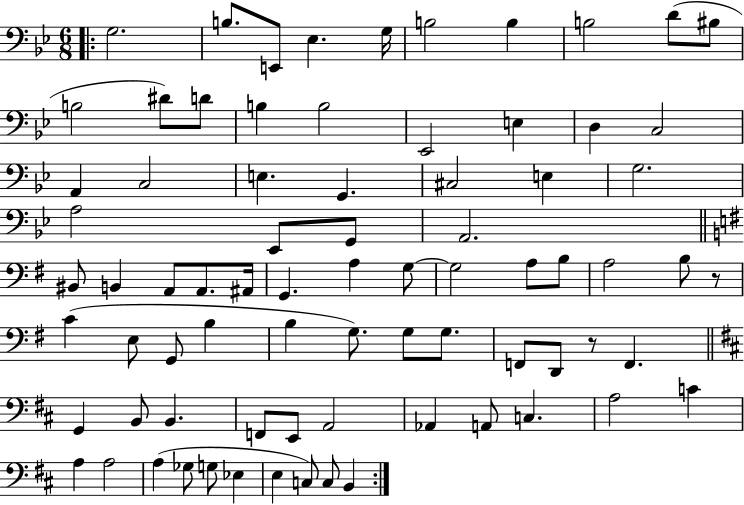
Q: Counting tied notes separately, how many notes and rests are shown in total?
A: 77